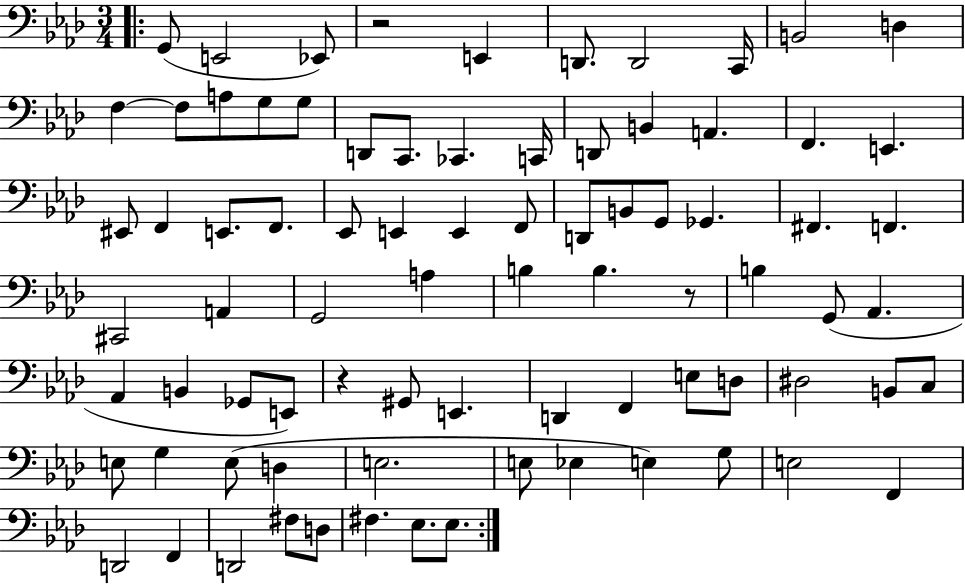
{
  \clef bass
  \numericTimeSignature
  \time 3/4
  \key aes \major
  \repeat volta 2 { \bar ".|:" g,8( e,2 ees,8) | r2 e,4 | d,8. d,2 c,16 | b,2 d4 | \break f4~ f8 a8 g8 g8 | d,8 c,8. ces,4. c,16 | d,8 b,4 a,4. | f,4. e,4. | \break eis,8 f,4 e,8. f,8. | ees,8 e,4 e,4 f,8 | d,8 b,8 g,8 ges,4. | fis,4. f,4. | \break cis,2 a,4 | g,2 a4 | b4 b4. r8 | b4 g,8( aes,4. | \break aes,4 b,4 ges,8 e,8) | r4 gis,8 e,4. | d,4 f,4 e8 d8 | dis2 b,8 c8 | \break e8 g4 e8( d4 | e2. | e8 ees4 e4) g8 | e2 f,4 | \break d,2 f,4 | d,2 fis8 d8 | fis4. ees8. ees8. | }
}